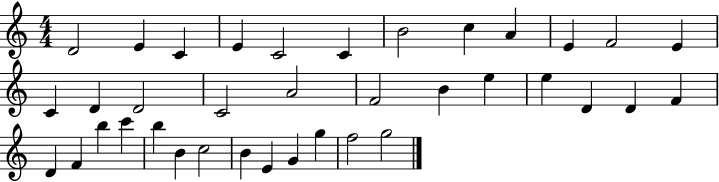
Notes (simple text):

D4/h E4/q C4/q E4/q C4/h C4/q B4/h C5/q A4/q E4/q F4/h E4/q C4/q D4/q D4/h C4/h A4/h F4/h B4/q E5/q E5/q D4/q D4/q F4/q D4/q F4/q B5/q C6/q B5/q B4/q C5/h B4/q E4/q G4/q G5/q F5/h G5/h